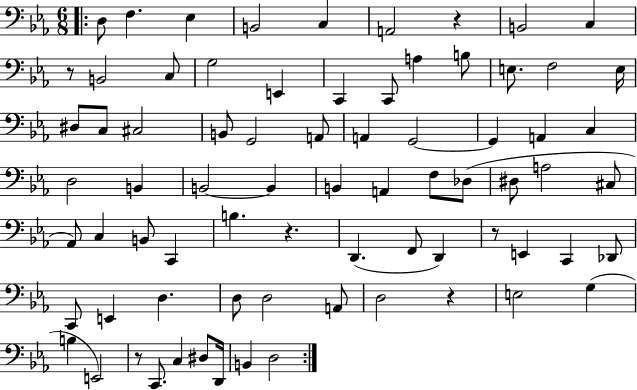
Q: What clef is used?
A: bass